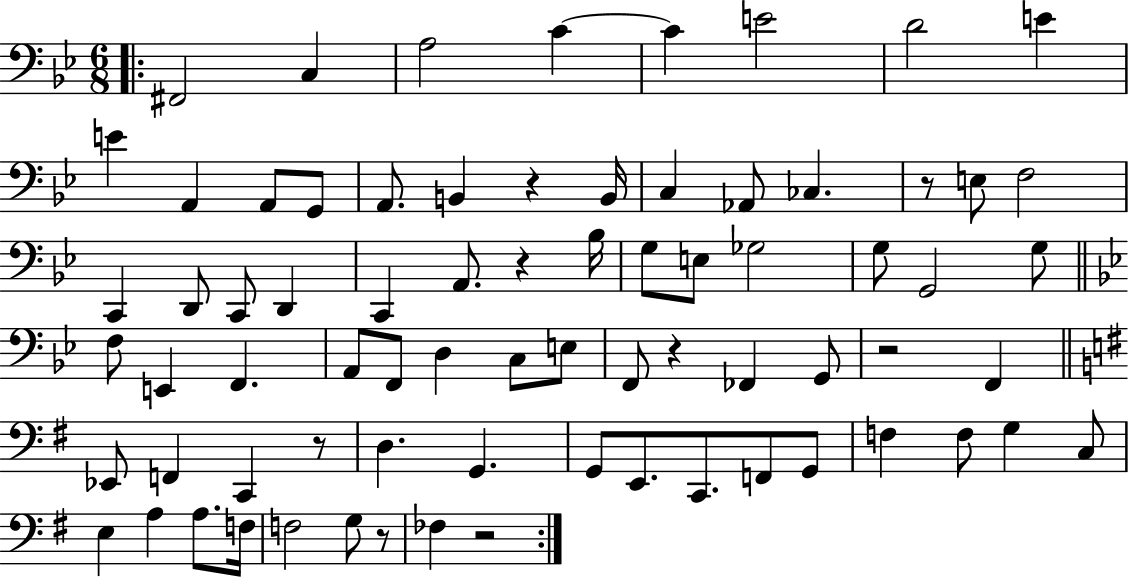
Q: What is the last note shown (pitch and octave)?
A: Fb3